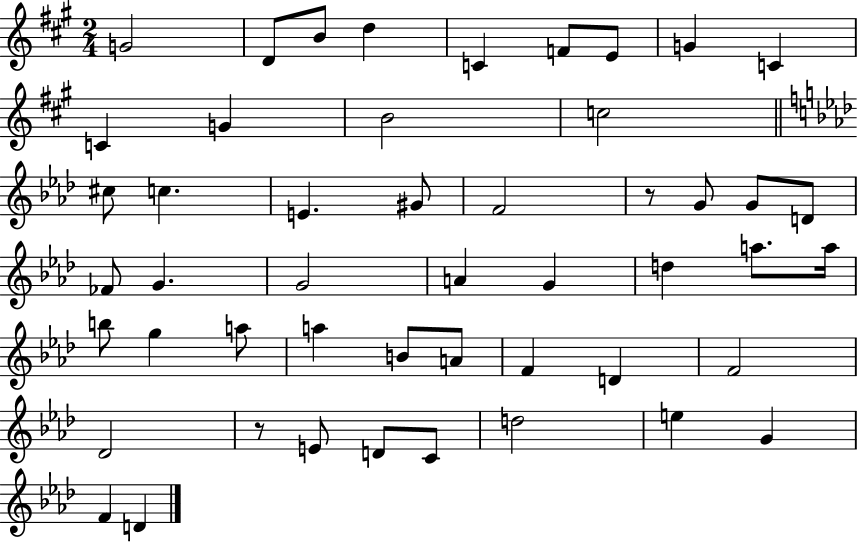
G4/h D4/e B4/e D5/q C4/q F4/e E4/e G4/q C4/q C4/q G4/q B4/h C5/h C#5/e C5/q. E4/q. G#4/e F4/h R/e G4/e G4/e D4/e Fb4/e G4/q. G4/h A4/q G4/q D5/q A5/e. A5/s B5/e G5/q A5/e A5/q B4/e A4/e F4/q D4/q F4/h Db4/h R/e E4/e D4/e C4/e D5/h E5/q G4/q F4/q D4/q